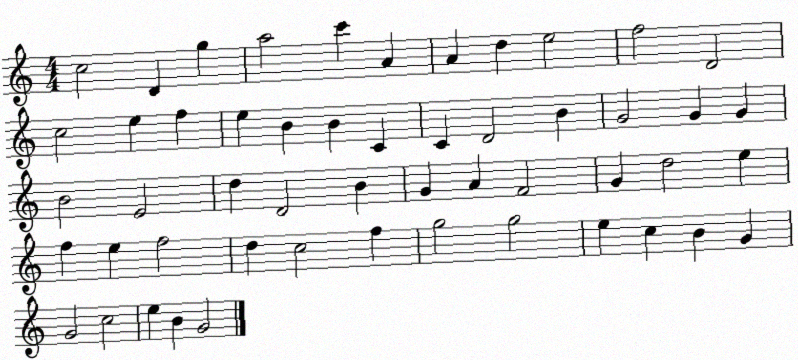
X:1
T:
M:4/4
L:1/8
K:C
c4 D2 g2 | a4 c'2 A2 | A2 d2 e4 | f4 D4 |
c4 e2 f2 | e2 B2 B2 C2 | C2 D4 B2 | G4 G2 G2 |
B4 E4 | d2 D4 B2 | G2 A2 F4 | G2 d4 e2 |
f2 e2 f4 | d2 c4 f2 | g4 g4 | e2 c2 B2 G2 |
G4 c4 | e2 B2 G4 |]